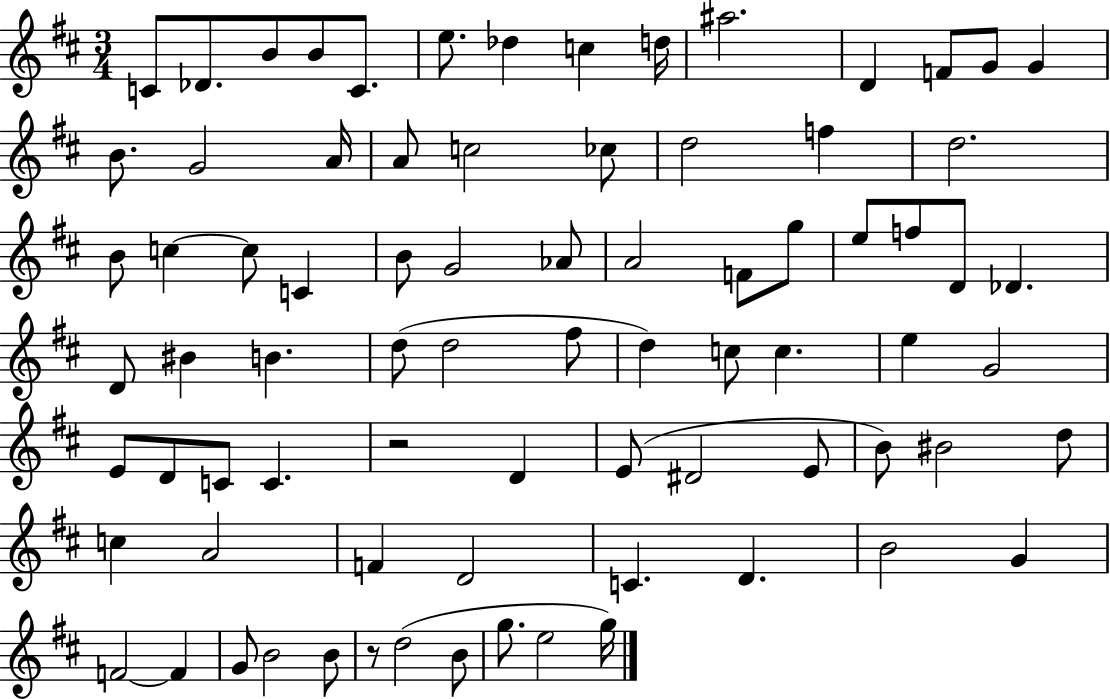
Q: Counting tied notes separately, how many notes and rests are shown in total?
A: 79